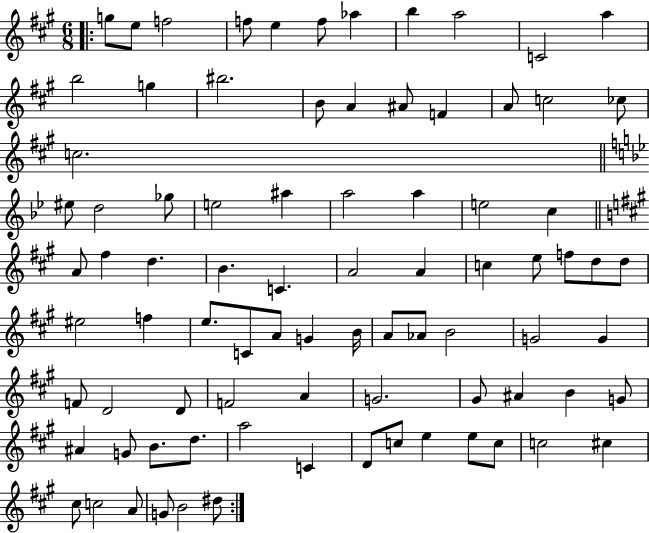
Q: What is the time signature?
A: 6/8